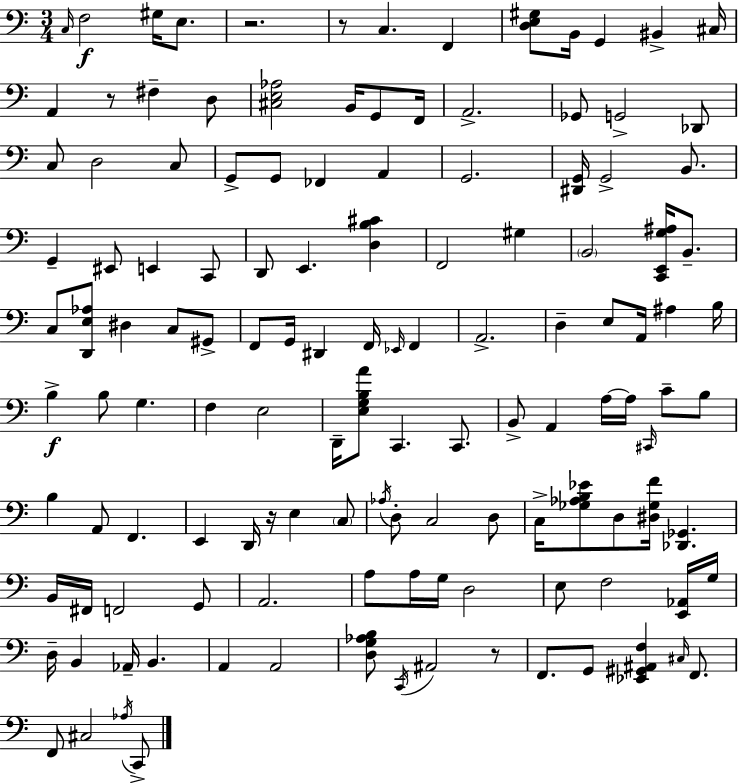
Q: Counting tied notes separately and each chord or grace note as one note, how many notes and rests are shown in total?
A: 130